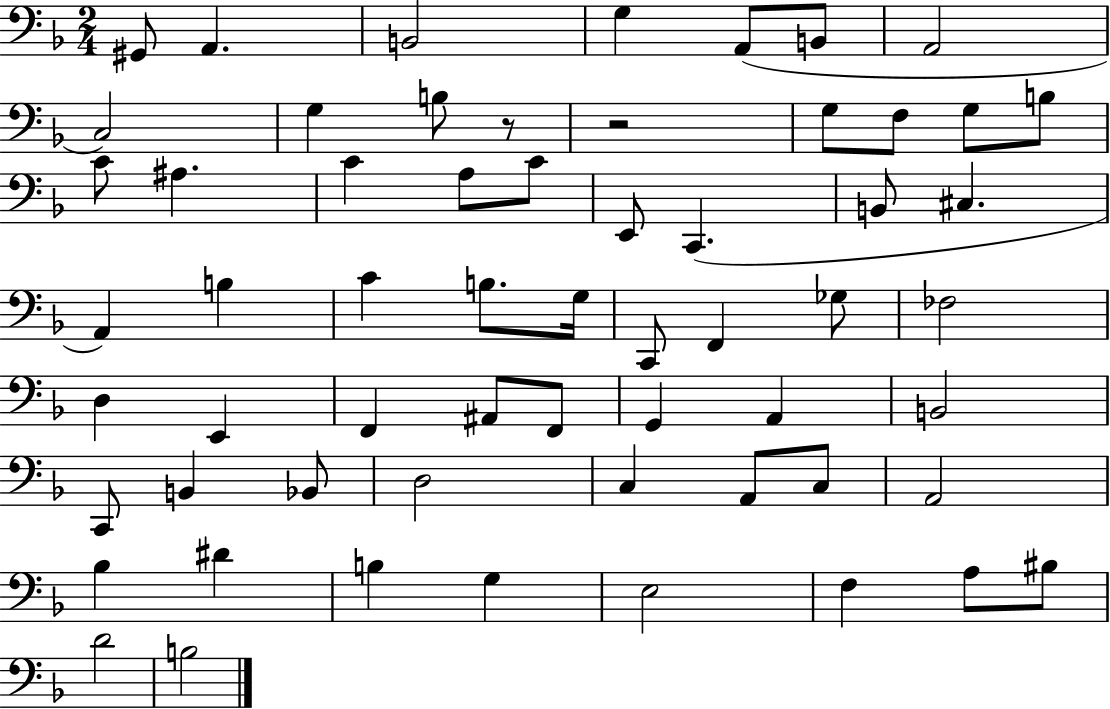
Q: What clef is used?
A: bass